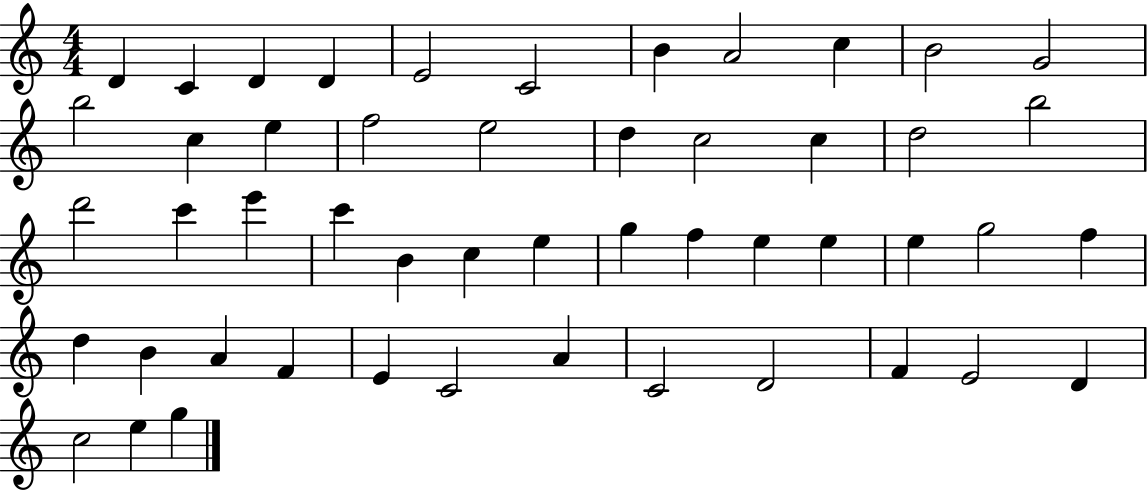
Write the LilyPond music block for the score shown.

{
  \clef treble
  \numericTimeSignature
  \time 4/4
  \key c \major
  d'4 c'4 d'4 d'4 | e'2 c'2 | b'4 a'2 c''4 | b'2 g'2 | \break b''2 c''4 e''4 | f''2 e''2 | d''4 c''2 c''4 | d''2 b''2 | \break d'''2 c'''4 e'''4 | c'''4 b'4 c''4 e''4 | g''4 f''4 e''4 e''4 | e''4 g''2 f''4 | \break d''4 b'4 a'4 f'4 | e'4 c'2 a'4 | c'2 d'2 | f'4 e'2 d'4 | \break c''2 e''4 g''4 | \bar "|."
}